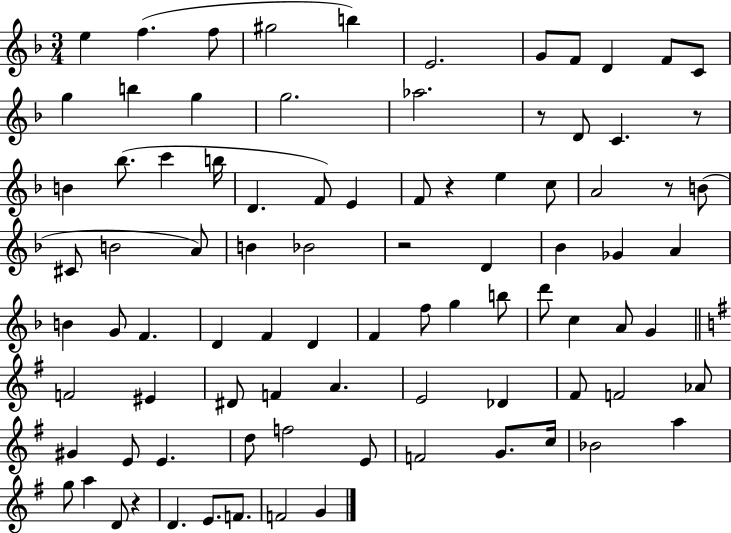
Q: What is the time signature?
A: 3/4